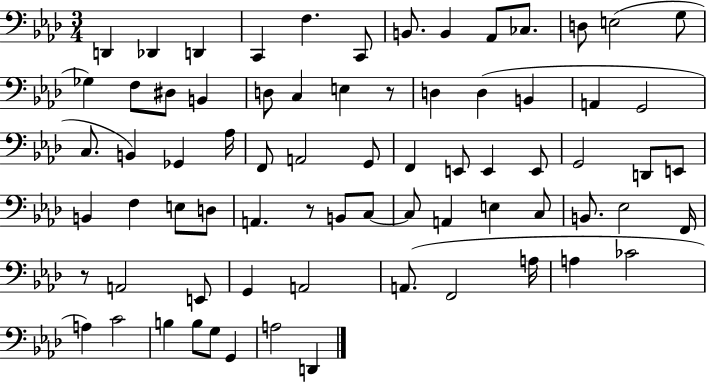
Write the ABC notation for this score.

X:1
T:
M:3/4
L:1/8
K:Ab clef=bass
=D,,2 _D,,2 =D,,2 | C,,2 F,3 C,, | =B,,3/2 =B,,2 A,, _C,3/2 | =D, (=E,4 G, |
_G,2) F, ^D, =B,,2 | =D, C,2 =E,2 z | =D,2 (=D,2 =B,,2 | =A,,2 G,,4 |
C,3/2 =B,,2) _G,,2 A,/2 | F,, =A,,4 G,, | F,,2 =E,, =E,,2 =E,, | G,,4 =D,, =E,, |
=B,,2 F,2 =E, =D, | =A,,3 z =B,, C,- | C, =A,,2 =E,2 C, | =B,,3/2 E,4 F,,/2 |
z =A,,4 =E,, | G,,2 =A,,4 | (=A,,3/2 F,,4 =A,/2 | =A,2 _C4 |
=A,2) C4 | =B,2 =B, G, G,,2 | =A,4 =D,,2 |]